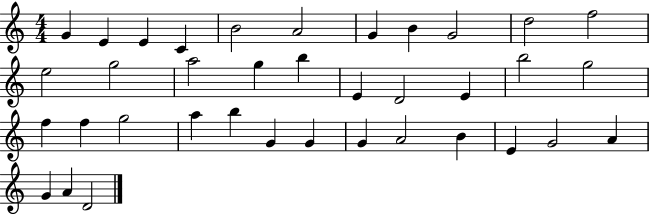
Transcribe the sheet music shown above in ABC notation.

X:1
T:
M:4/4
L:1/8
K:C
G2 E2 E2 C2 | B4 A4 | G2 B2 G4 | d4 f4 |
e4 g4 | a4 g2 b2 | E2 D4 E2 | b4 g4 |
f2 f2 g4 | a2 b2 G2 G2 | G2 A4 B2 | E2 G4 A2 |
G2 A2 D4 |]